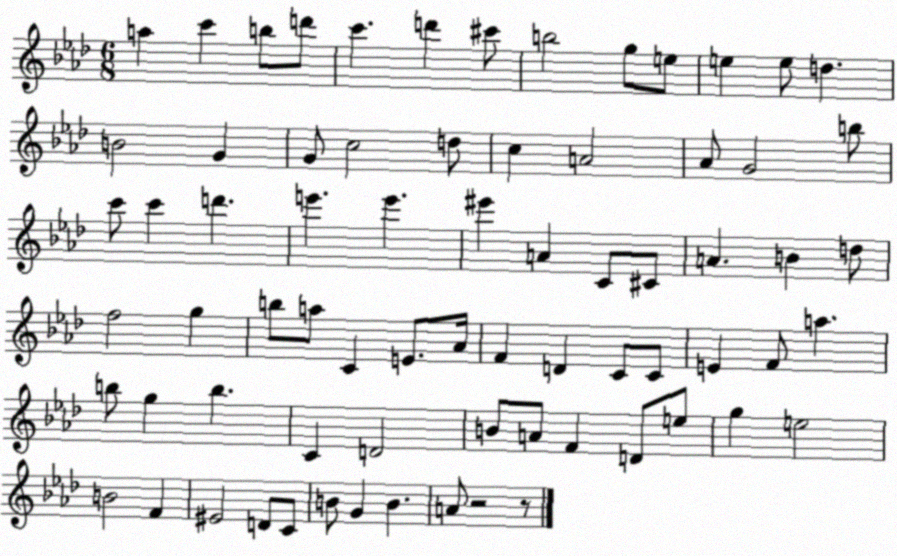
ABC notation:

X:1
T:
M:6/8
L:1/8
K:Ab
=a2 c'2 =b =d' | c'3 =d'2 ^c' | =b4 g =e | =e2 =e =d3 |
=B4 G2 | G c4 =d | c2 =A4 | A G4 =b |
c' c'2 =d'3 | =e'3 =e'3 | ^e'2 =A2 C ^C | =A3 =B2 =d |
f4 g2 | =b =a C2 =E3/2 _A/2 | F2 =D2 C C | =E2 F =a3 |
=b g2 =b3 | C2 =D4 | =B =A F2 =D =e | g2 =e4 |
=B4 F2 | ^E4 =D C | =B G2 =B3 | =A z4 z |]